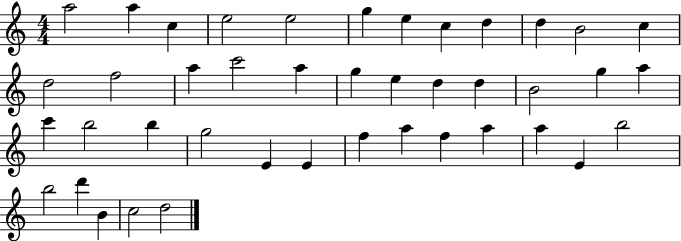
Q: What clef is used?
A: treble